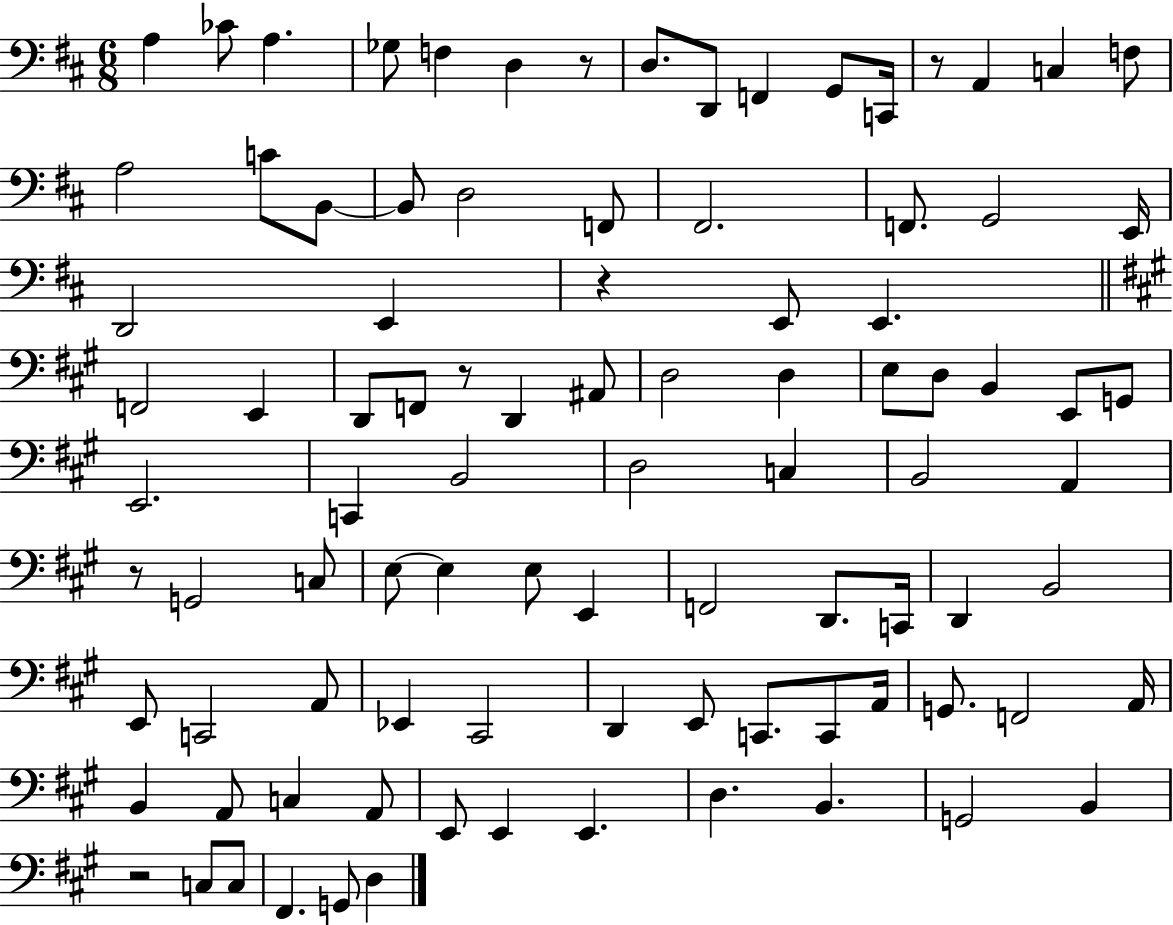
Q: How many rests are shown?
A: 6